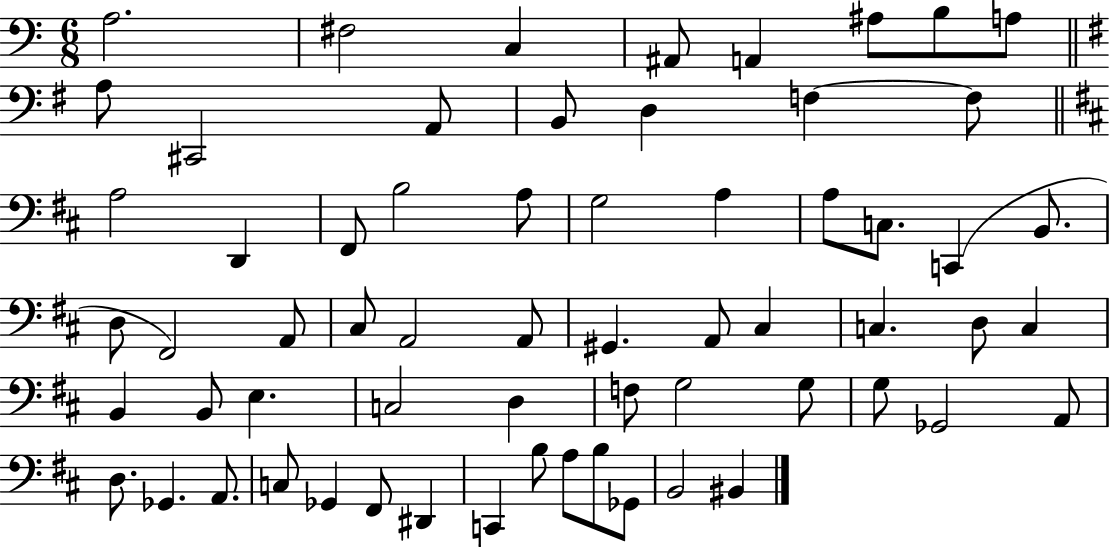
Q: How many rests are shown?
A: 0